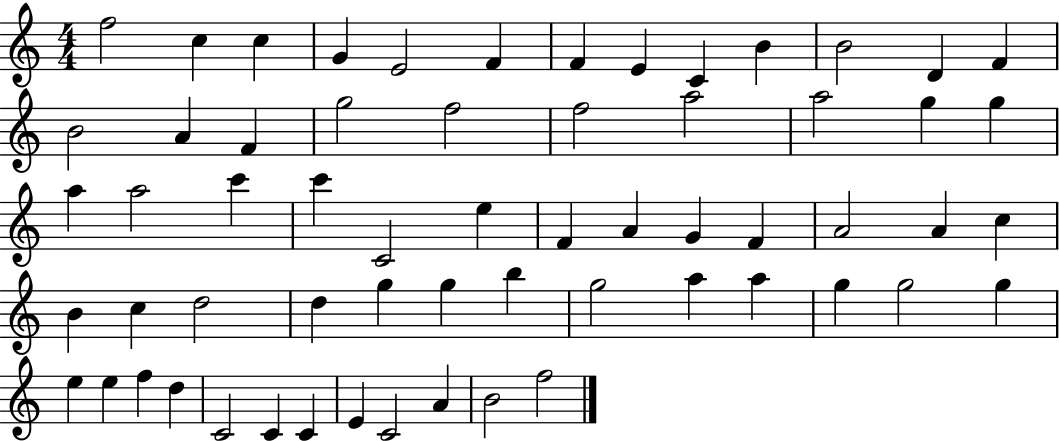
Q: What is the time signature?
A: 4/4